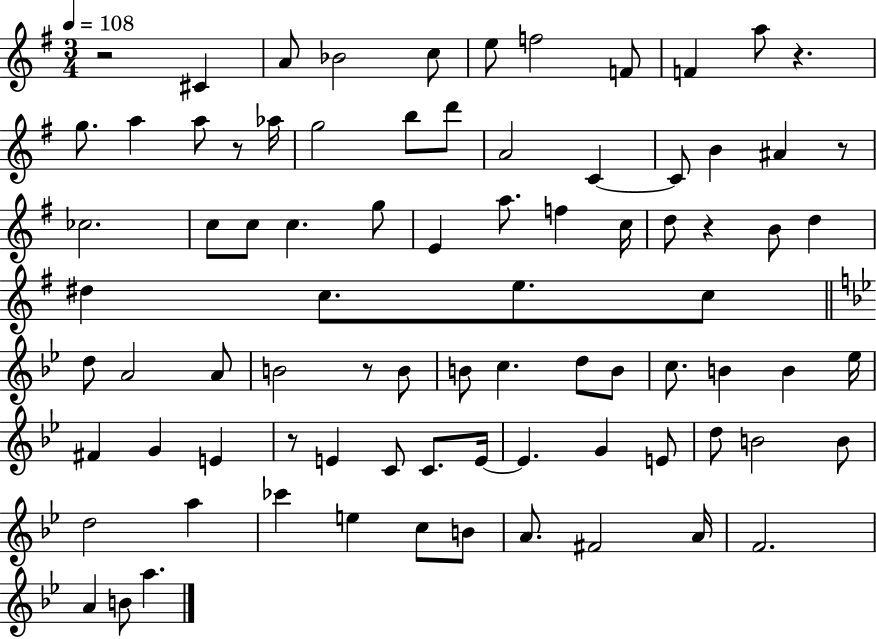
X:1
T:
M:3/4
L:1/8
Q:1/4=108
K:G
z4 ^C2 | A _B4 c | e =f4 =F | =F2 a z3 |
g3/2 a2 a z _a/2 | g4 b d' | A4 C2- | C B2 ^A2 z |
_c6 | c c c3 g | E2 a3/2 =f2 c/2 | d z2 B d2 |
^d2 c3/2 e3/2 c ||
K:Bb
d A4 A | =B4 z =B | =B c3 d =B | c3/2 =B2 =B2 e/2 |
^F2 G2 =E2 | z =E2 C C3/2 =E/2- | =E3 G2 =E | d =B4 =B |
d4 a2 | _c'2 =e2 =c =B | A3/2 ^F4 A/2 | F6 |
A2 =B a3 |]